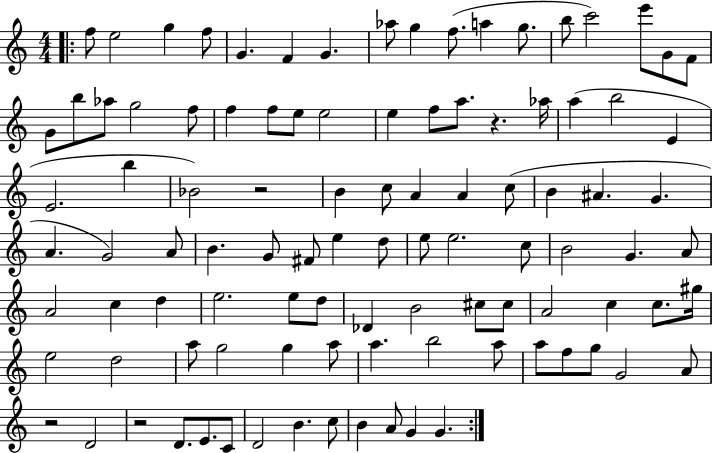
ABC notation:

X:1
T:
M:4/4
L:1/8
K:C
|: f e4 g2 f | G3 F2 G3 | _a g2 (f3/2 =a2 g3/2 | b c'4) e' G F |
G b _a g4 f | f2 f e e4 | e2 f a3/2 z3 _a/2 | (a2 b4 E2 |
E6 b2 | _B4) z4 | B2 c A2 A2 (c | B2 ^A3 G3 |
A3 G4) A | B3 G ^F e2 d | e e6 c | B4 G3 A |
A4 c2 d2 | e6 e d | _D2 B4 ^c ^c | A4 c2 c3/2 ^g/2 |
e4 d4 | a g4 g2 a | a3 b4 a | a f g G4 A |
z4 D4 | z4 D3/2 E3/2 C | D4 B3 c | B2 A G2 G3 :|